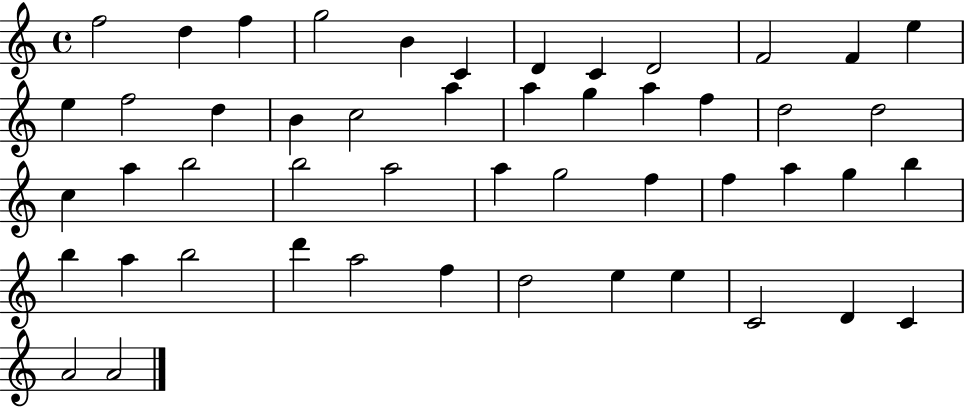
F5/h D5/q F5/q G5/h B4/q C4/q D4/q C4/q D4/h F4/h F4/q E5/q E5/q F5/h D5/q B4/q C5/h A5/q A5/q G5/q A5/q F5/q D5/h D5/h C5/q A5/q B5/h B5/h A5/h A5/q G5/h F5/q F5/q A5/q G5/q B5/q B5/q A5/q B5/h D6/q A5/h F5/q D5/h E5/q E5/q C4/h D4/q C4/q A4/h A4/h